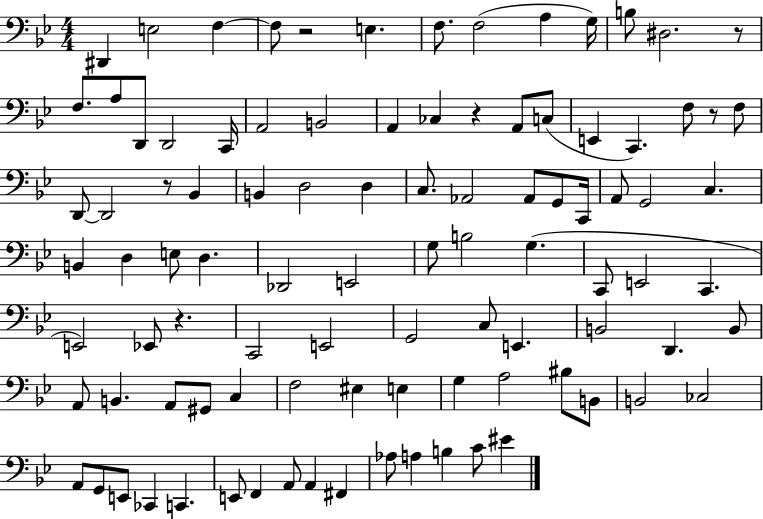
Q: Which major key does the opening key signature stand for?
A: Bb major